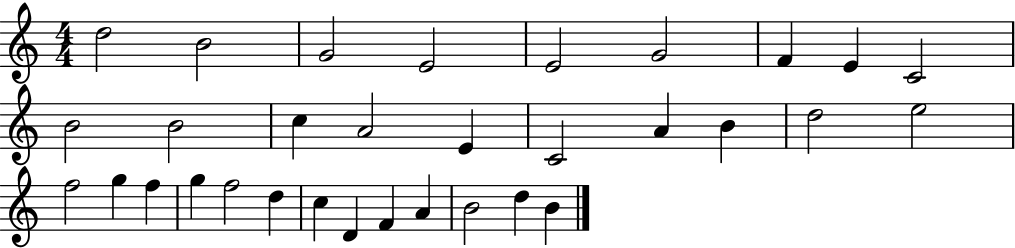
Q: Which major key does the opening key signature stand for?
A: C major